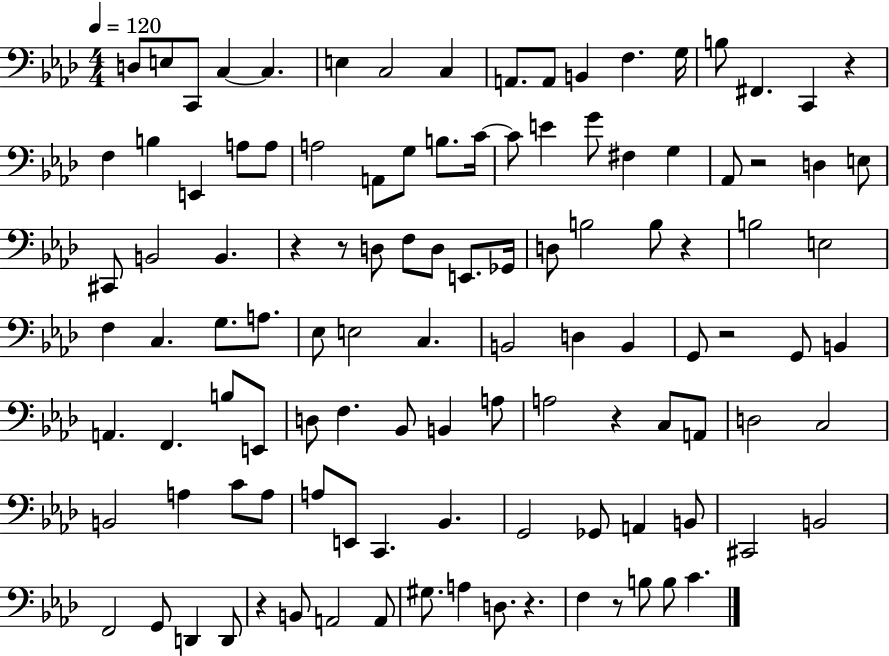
{
  \clef bass
  \numericTimeSignature
  \time 4/4
  \key aes \major
  \tempo 4 = 120
  d8 e8 c,8 c4~ c4. | e4 c2 c4 | a,8. a,8 b,4 f4. g16 | b8 fis,4. c,4 r4 | \break f4 b4 e,4 a8 a8 | a2 a,8 g8 b8. c'16~ | c'8 e'4 g'8 fis4 g4 | aes,8 r2 d4 e8 | \break cis,8 b,2 b,4. | r4 r8 d8 f8 d8 e,8. ges,16 | d8 b2 b8 r4 | b2 e2 | \break f4 c4. g8. a8. | ees8 e2 c4. | b,2 d4 b,4 | g,8 r2 g,8 b,4 | \break a,4. f,4. b8 e,8 | d8 f4. bes,8 b,4 a8 | a2 r4 c8 a,8 | d2 c2 | \break b,2 a4 c'8 a8 | a8 e,8 c,4. bes,4. | g,2 ges,8 a,4 b,8 | cis,2 b,2 | \break f,2 g,8 d,4 d,8 | r4 b,8 a,2 a,8 | gis8. a4 d8. r4. | f4 r8 b8 b8 c'4. | \break \bar "|."
}